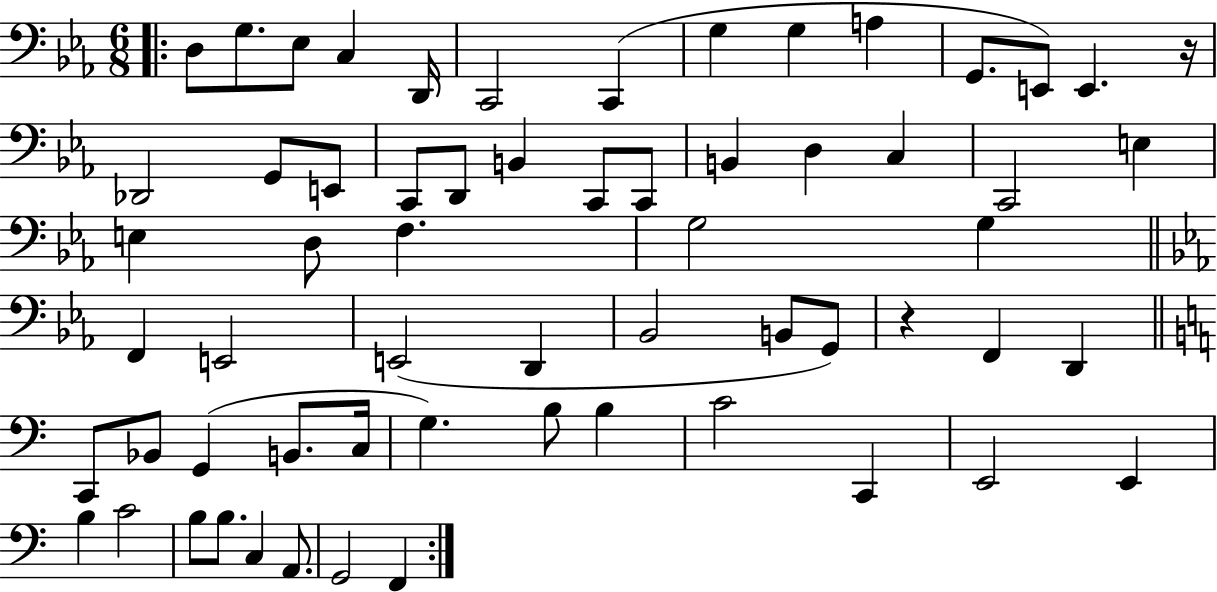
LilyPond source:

{
  \clef bass
  \numericTimeSignature
  \time 6/8
  \key ees \major
  \repeat volta 2 { \bar ".|:" d8 g8. ees8 c4 d,16 | c,2 c,4( | g4 g4 a4 | g,8. e,8) e,4. r16 | \break des,2 g,8 e,8 | c,8 d,8 b,4 c,8 c,8 | b,4 d4 c4 | c,2 e4 | \break e4 d8 f4. | g2 g4 | \bar "||" \break \key c \minor f,4 e,2 | e,2( d,4 | bes,2 b,8 g,8) | r4 f,4 d,4 | \break \bar "||" \break \key c \major c,8 bes,8 g,4( b,8. c16 | g4.) b8 b4 | c'2 c,4 | e,2 e,4 | \break b4 c'2 | b8 b8. c4 a,8. | g,2 f,4 | }
}